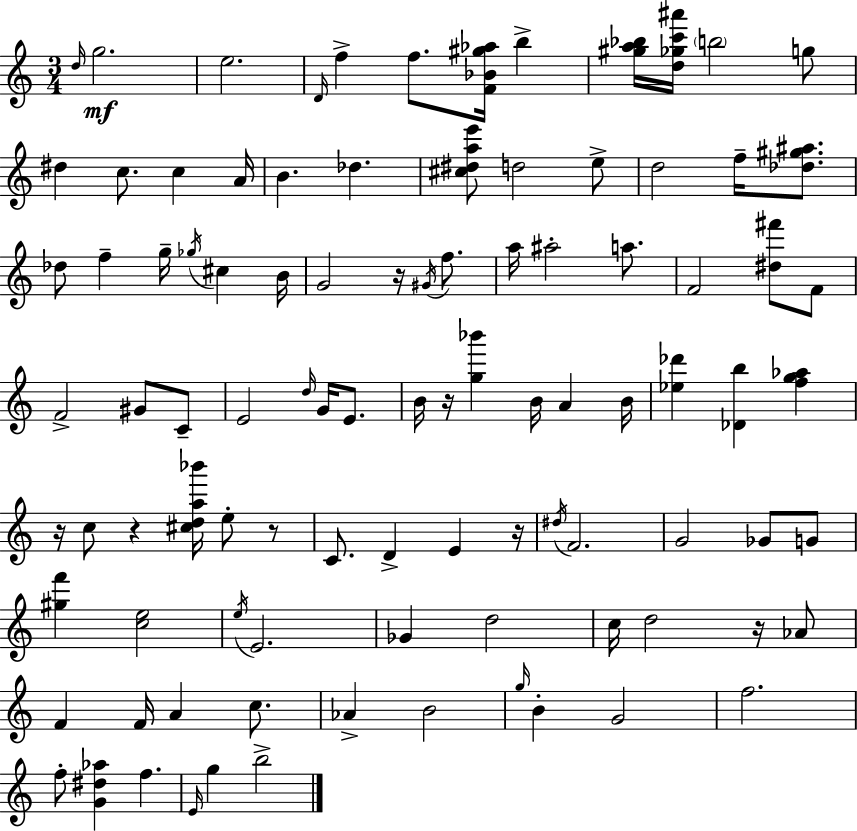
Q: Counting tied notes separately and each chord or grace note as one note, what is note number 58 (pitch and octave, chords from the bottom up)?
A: C4